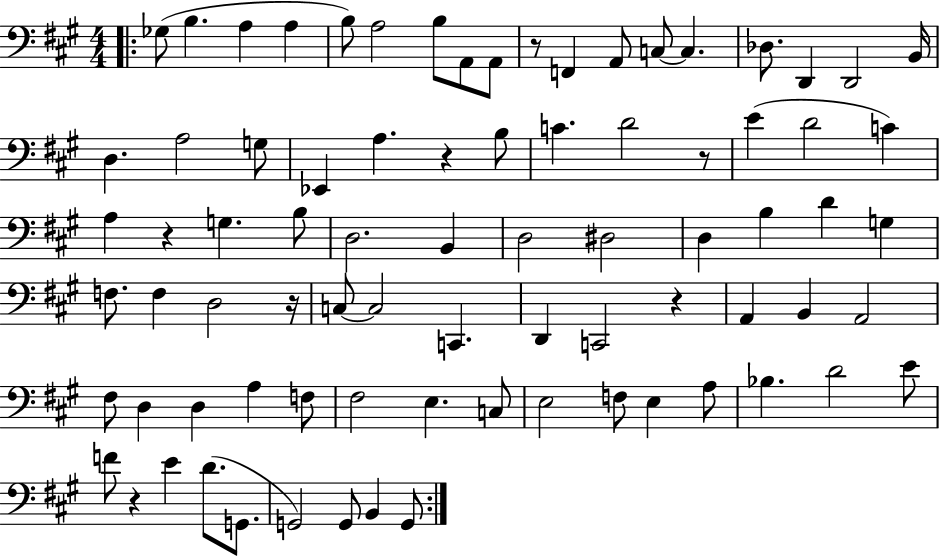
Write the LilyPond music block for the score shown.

{
  \clef bass
  \numericTimeSignature
  \time 4/4
  \key a \major
  \repeat volta 2 { \bar ".|:" ges8( b4. a4 a4 | b8) a2 b8 a,8 a,8 | r8 f,4 a,8 c8~ c4. | des8. d,4 d,2 b,16 | \break d4. a2 g8 | ees,4 a4. r4 b8 | c'4. d'2 r8 | e'4( d'2 c'4) | \break a4 r4 g4. b8 | d2. b,4 | d2 dis2 | d4 b4 d'4 g4 | \break f8. f4 d2 r16 | c8~ c2 c,4. | d,4 c,2 r4 | a,4 b,4 a,2 | \break fis8 d4 d4 a4 f8 | fis2 e4. c8 | e2 f8 e4 a8 | bes4. d'2 e'8 | \break f'8 r4 e'4 d'8.( g,8. | g,2) g,8 b,4 g,8 | }
}